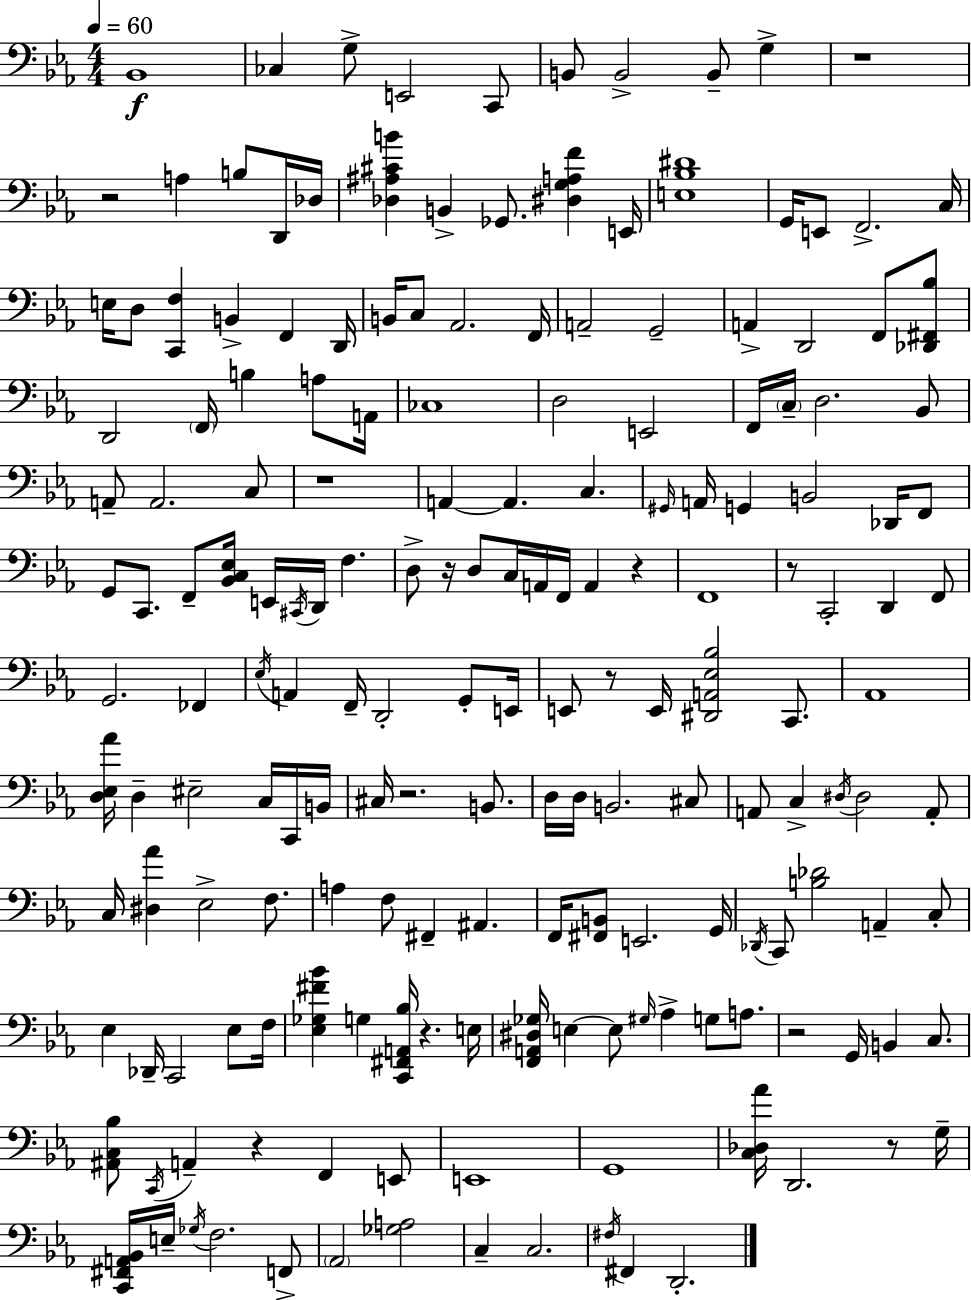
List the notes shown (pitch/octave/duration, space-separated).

Bb2/w Cb3/q G3/e E2/h C2/e B2/e B2/h B2/e G3/q R/w R/h A3/q B3/e D2/s Db3/s [Db3,A#3,C#4,B4]/q B2/q Gb2/e. [D#3,G3,A3,F4]/q E2/s [E3,Bb3,D#4]/w G2/s E2/e F2/h. C3/s E3/s D3/e [C2,F3]/q B2/q F2/q D2/s B2/s C3/e Ab2/h. F2/s A2/h G2/h A2/q D2/h F2/e [Db2,F#2,Bb3]/e D2/h F2/s B3/q A3/e A2/s Cb3/w D3/h E2/h F2/s C3/s D3/h. Bb2/e A2/e A2/h. C3/e R/w A2/q A2/q. C3/q. {G#2/s} A2/s G2/q B2/h Db2/s F2/e G2/e C2/e. F2/e [Bb2,C3,Eb3]/s E2/s {C#2/s} D2/s F3/q. D3/e R/s D3/e C3/s A2/s F2/s A2/q R/q F2/w R/e C2/h D2/q F2/e G2/h. Fb2/q {Eb3/s} A2/q F2/s D2/h G2/e E2/s E2/e R/e E2/s [D#2,A2,Eb3,Bb3]/h C2/e. Ab2/w [D3,Eb3,Ab4]/s D3/q E#3/h C3/s C2/s B2/s C#3/s R/h. B2/e. D3/s D3/s B2/h. C#3/e A2/e C3/q {D#3/s} D#3/h A2/e C3/s [D#3,Ab4]/q Eb3/h F3/e. A3/q F3/e F#2/q A#2/q. F2/s [F#2,B2]/e E2/h. G2/s {Db2/s} C2/e [B3,Db4]/h A2/q C3/e Eb3/q Db2/s C2/h Eb3/e F3/s [Eb3,Gb3,F#4,Bb4]/q G3/q [C2,F#2,A2,Bb3]/s R/q. E3/s [F2,A2,D#3,Gb3]/s E3/q E3/e {G#3/s} Ab3/q G3/e A3/e. R/h G2/s B2/q C3/e. [A#2,C3,Bb3]/e {C2/s} A2/q R/q F2/q E2/e E2/w G2/w [C3,Db3,Ab4]/s D2/h. R/e G3/s [C2,F#2,A2,Bb2]/s E3/s {Gb3/s} F3/h. F2/e Ab2/h [Gb3,A3]/h C3/q C3/h. {F#3/s} F#2/q D2/h.